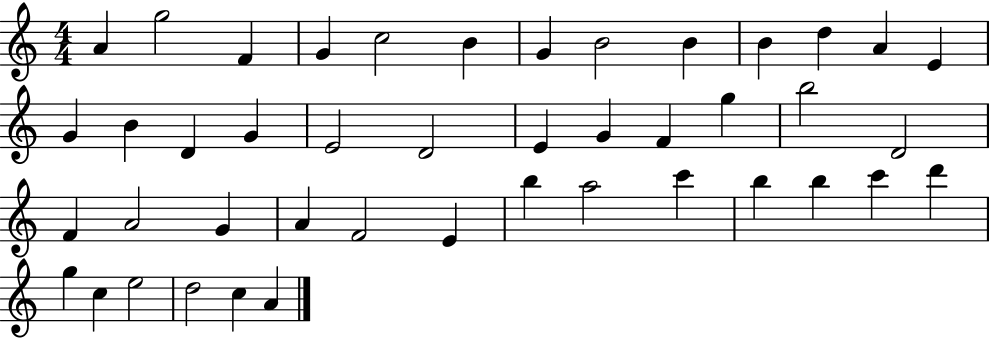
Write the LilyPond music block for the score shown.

{
  \clef treble
  \numericTimeSignature
  \time 4/4
  \key c \major
  a'4 g''2 f'4 | g'4 c''2 b'4 | g'4 b'2 b'4 | b'4 d''4 a'4 e'4 | \break g'4 b'4 d'4 g'4 | e'2 d'2 | e'4 g'4 f'4 g''4 | b''2 d'2 | \break f'4 a'2 g'4 | a'4 f'2 e'4 | b''4 a''2 c'''4 | b''4 b''4 c'''4 d'''4 | \break g''4 c''4 e''2 | d''2 c''4 a'4 | \bar "|."
}